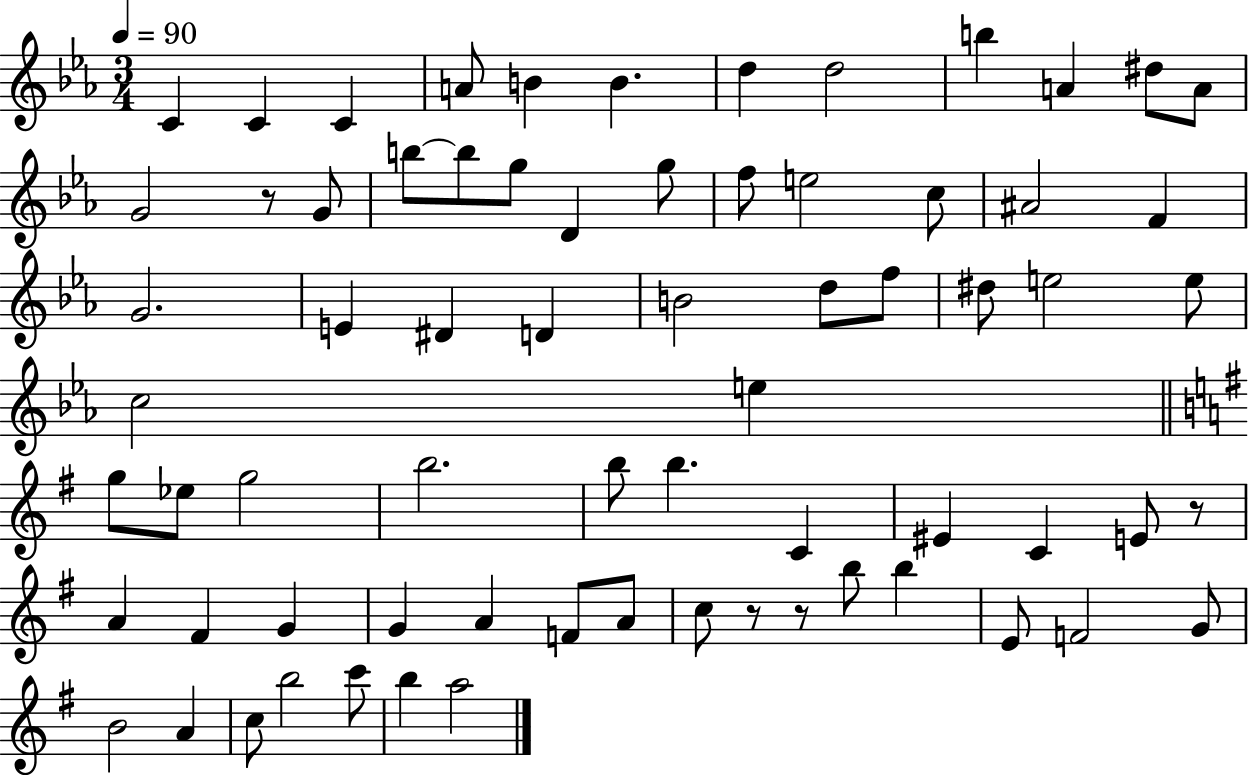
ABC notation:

X:1
T:
M:3/4
L:1/8
Q:1/4=90
K:Eb
C2 C2 C2 | =A =B2 =B3 | d2 d4 | =b2 =A2 ^d =A |
G4 z G | =b- =b g D2 g | f =e4 c | ^A4 F2 |
G6 | =E2 ^D2 =D2 | =B4 d f | ^d =e4 =e |
c4 =e2 ||
K:G
g _e g4 | b6 | b b3 C2 | ^E2 C2 =E z |
A2 F2 G2 | G2 A2 =F A | c z z b b2 | E =F4 G |
B4 A2 | c b4 c' | b2 a4 |]